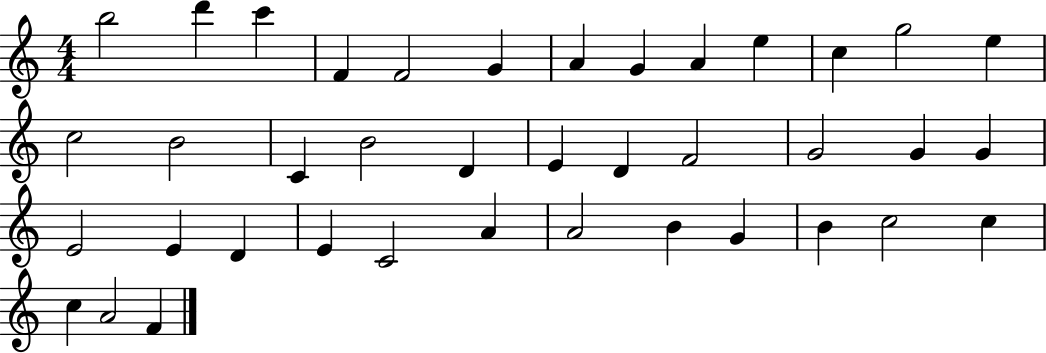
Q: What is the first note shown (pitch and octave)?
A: B5